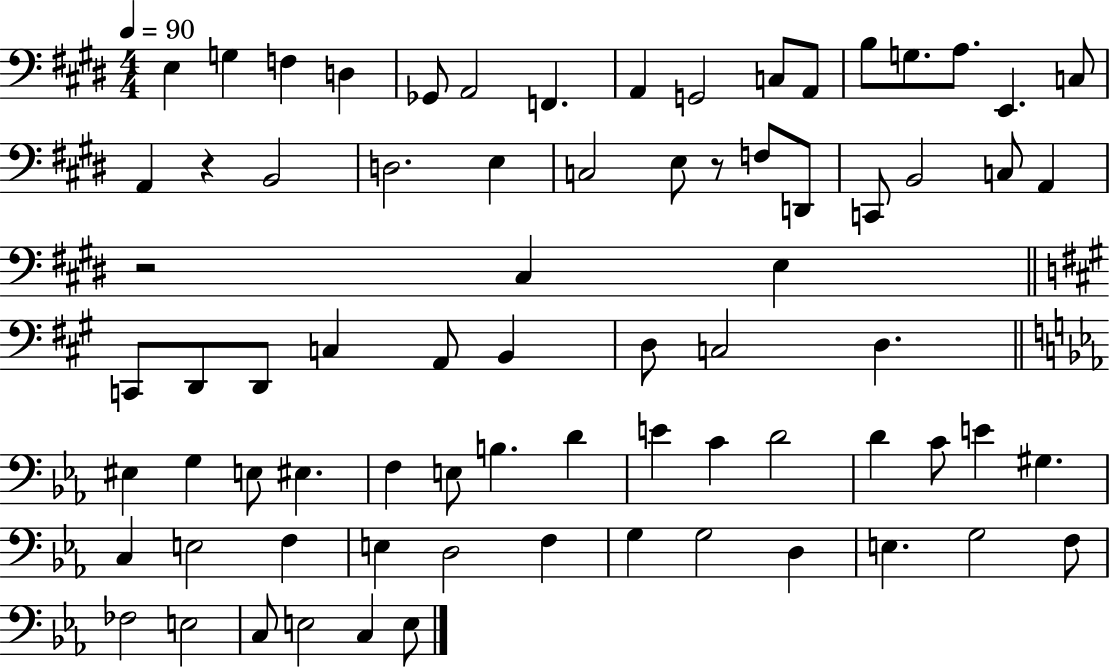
E3/q G3/q F3/q D3/q Gb2/e A2/h F2/q. A2/q G2/h C3/e A2/e B3/e G3/e. A3/e. E2/q. C3/e A2/q R/q B2/h D3/h. E3/q C3/h E3/e R/e F3/e D2/e C2/e B2/h C3/e A2/q R/h C#3/q E3/q C2/e D2/e D2/e C3/q A2/e B2/q D3/e C3/h D3/q. E#3/q G3/q E3/e E#3/q. F3/q E3/e B3/q. D4/q E4/q C4/q D4/h D4/q C4/e E4/q G#3/q. C3/q E3/h F3/q E3/q D3/h F3/q G3/q G3/h D3/q E3/q. G3/h F3/e Fb3/h E3/h C3/e E3/h C3/q E3/e